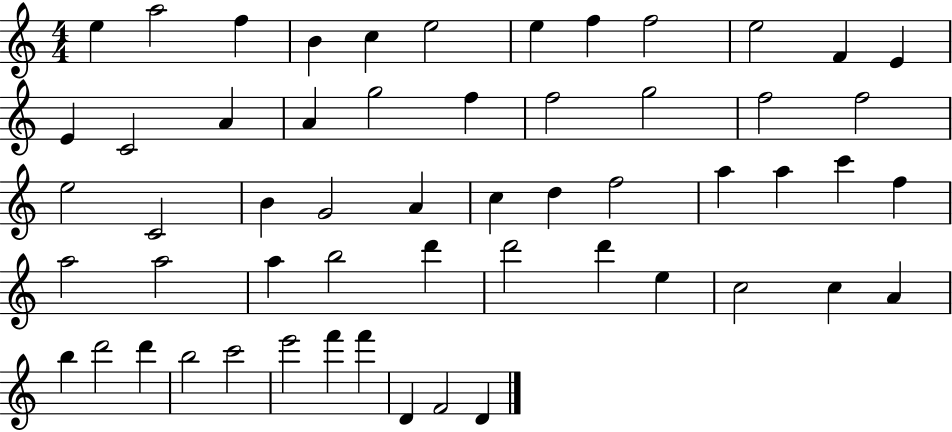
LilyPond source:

{
  \clef treble
  \numericTimeSignature
  \time 4/4
  \key c \major
  e''4 a''2 f''4 | b'4 c''4 e''2 | e''4 f''4 f''2 | e''2 f'4 e'4 | \break e'4 c'2 a'4 | a'4 g''2 f''4 | f''2 g''2 | f''2 f''2 | \break e''2 c'2 | b'4 g'2 a'4 | c''4 d''4 f''2 | a''4 a''4 c'''4 f''4 | \break a''2 a''2 | a''4 b''2 d'''4 | d'''2 d'''4 e''4 | c''2 c''4 a'4 | \break b''4 d'''2 d'''4 | b''2 c'''2 | e'''2 f'''4 f'''4 | d'4 f'2 d'4 | \break \bar "|."
}